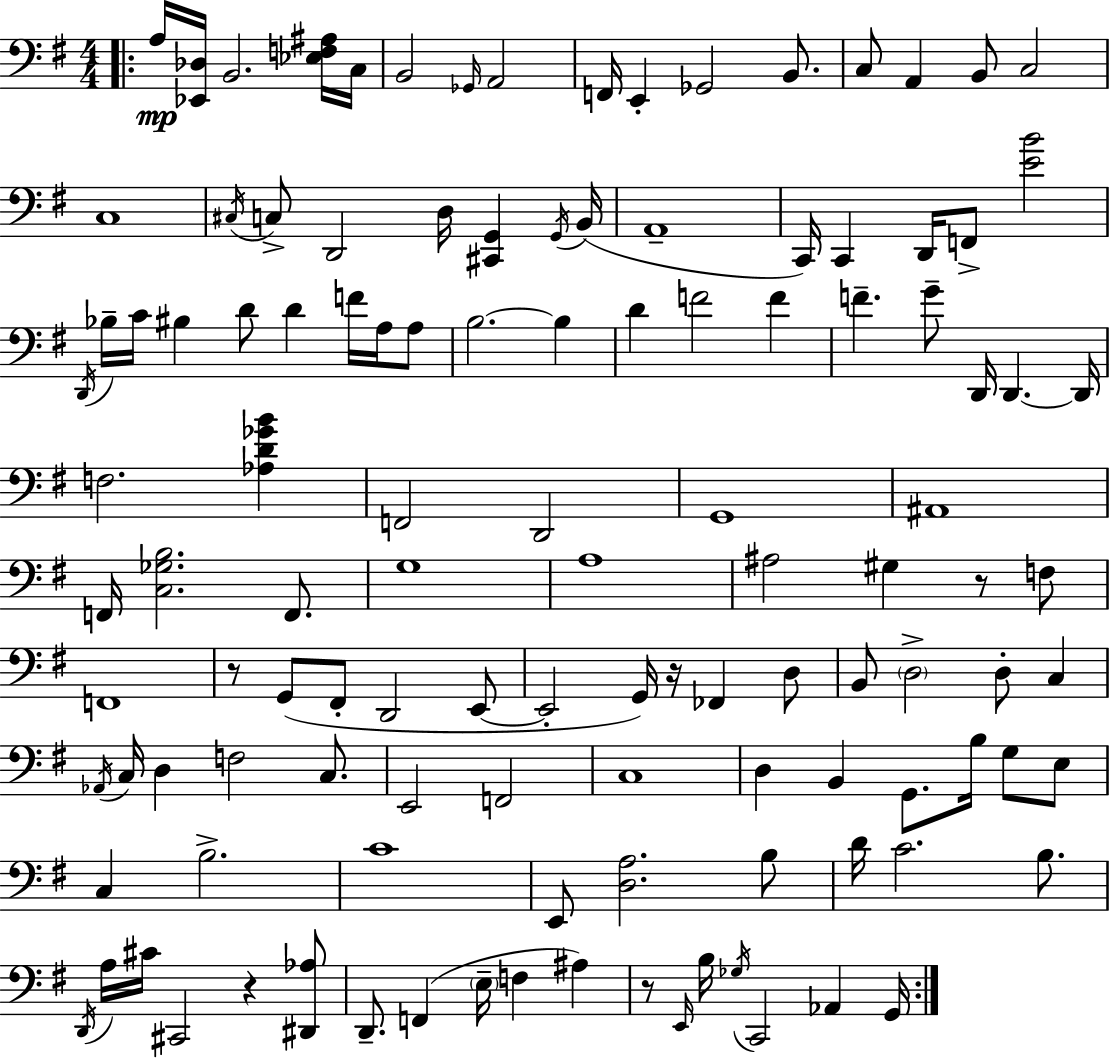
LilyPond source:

{
  \clef bass
  \numericTimeSignature
  \time 4/4
  \key g \major
  \repeat volta 2 { \bar ".|:" a16\mp <ees, des>16 b,2. <ees f ais>16 c16 | b,2 \grace { ges,16 } a,2 | f,16 e,4-. ges,2 b,8. | c8 a,4 b,8 c2 | \break c1 | \acciaccatura { cis16 } c8-> d,2 d16 <cis, g,>4 \acciaccatura { g,16 }( b,16 | a,1-- | c,16) c,4 d,16 f,8-> <e' b'>2 | \break \acciaccatura { d,16 } bes16-- c'16 bis4 d'8 d'4 f'16 a16 a8 | b2.~ b4 | d'4 f'2 f'4 | f'4.-- g'8-- d,16 d,4.~ d,16 | \break f2. <aes d' ges' b'>4 | f,2 d,2 | g,1 | ais,1 | \break f,16 <c ges b>2. f,8. | g1 | a1 | ais2 gis4 r8 f8 | \break f,1 | r8 g,8( fis,8-. d,2 e,8~ | e,2-. g,16) r16 fes,4 d8 | b,8 \parenthesize d2-> d8-. c4 | \break \acciaccatura { aes,16 } c16 d4 f2 c8. | e,2 f,2 | c1 | d4 b,4 g,8. b16 g8 e8 | \break c4 b2.-> | c'1 | e,8 <d a>2. b8 | d'16 c'2. b8. | \break \acciaccatura { d,16 } a16 cis'16 cis,2 r4 <dis, aes>8 | d,8.-- f,4( \parenthesize e16-- f4 ais4) | r8 \grace { e,16 } b16 \acciaccatura { ges16 } c,2 aes,4 g,16 | }
}